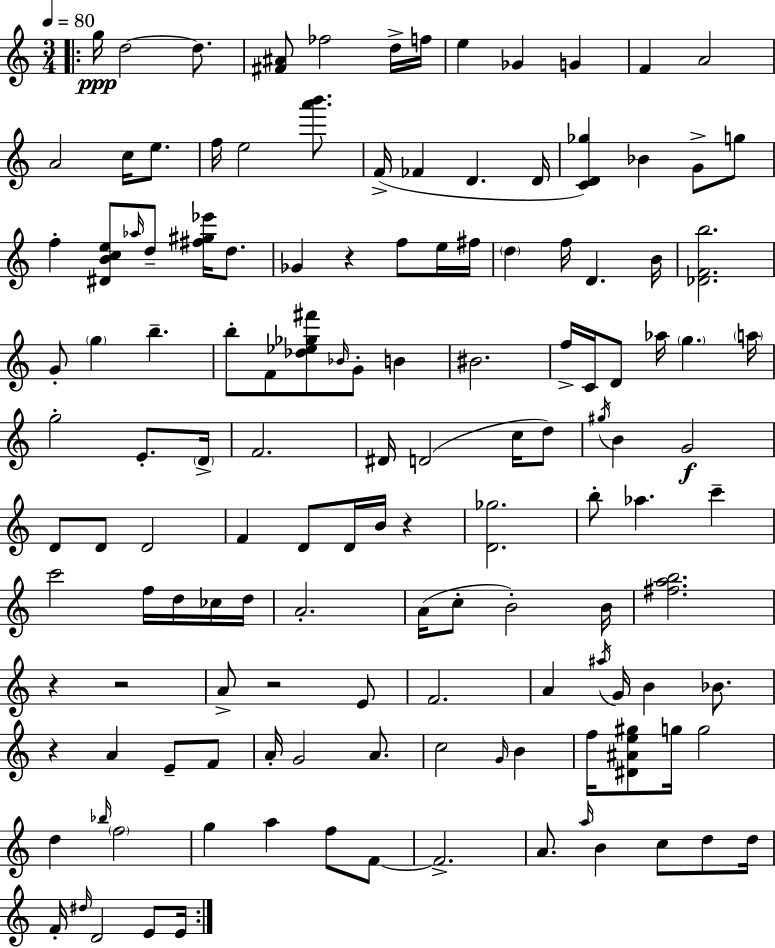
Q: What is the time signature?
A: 3/4